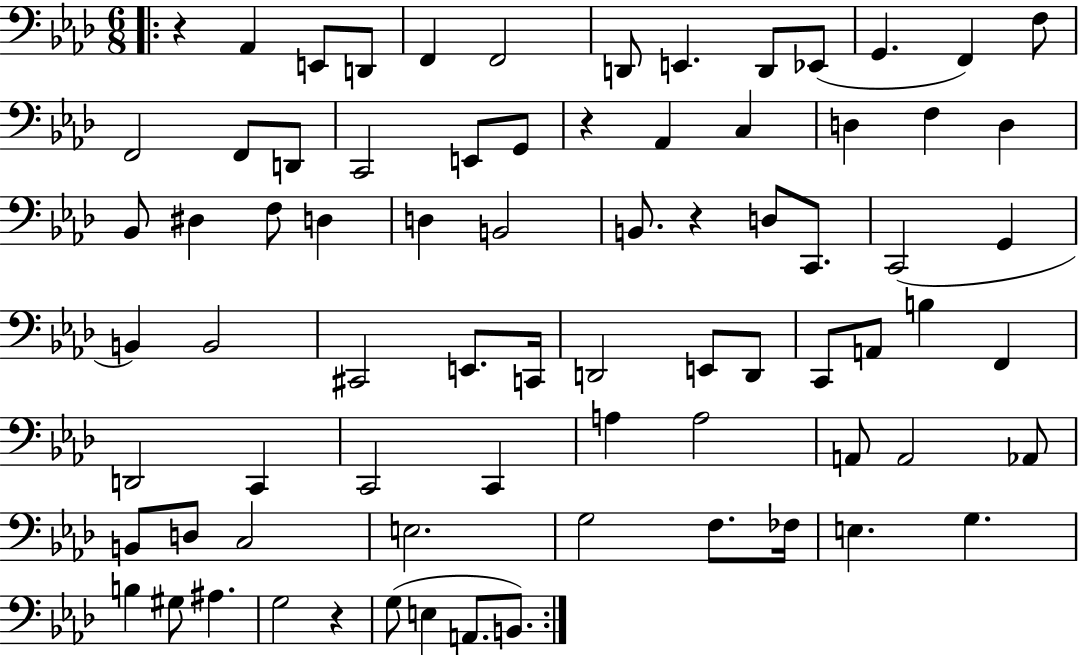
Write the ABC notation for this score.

X:1
T:
M:6/8
L:1/8
K:Ab clef=bass
|: z2 A,,2 =E,, =D,, | F,,2 F,,4 | =D,, =E,,3 =D,, (_E,, | G,,3 F,,2) F, |
F,,4 F,, =D,, | C,,4 =E,, G,, | z2 A,,2 C,2 | =D,2 F,2 =D,2 |
B,, ^D,2 F, =D,2 | =D,2 =B,,4 | =B,,3/2 z2 =D, C,,3/2 | (C,,4 G,,2 |
=B,,2) =B,,4 | ^C,,4 =E,,3/2 =C,,/2 | =D,,4 =E,, =D,, | C,, =A,, =B,2 F,,2 |
=D,,4 C,,2 | C,,4 C,,2 | =A,2 =A,4 | =A,, =A,,4 _A,, |
=B,, =D, C,4 | =E,6 | G,4 F,3/2 _F,/2 | =E,3 G,3 |
=B,2 ^G, ^A,3 | G,4 z2 | (G, =E,2 =A,,3/2 =B,,3/2) :|